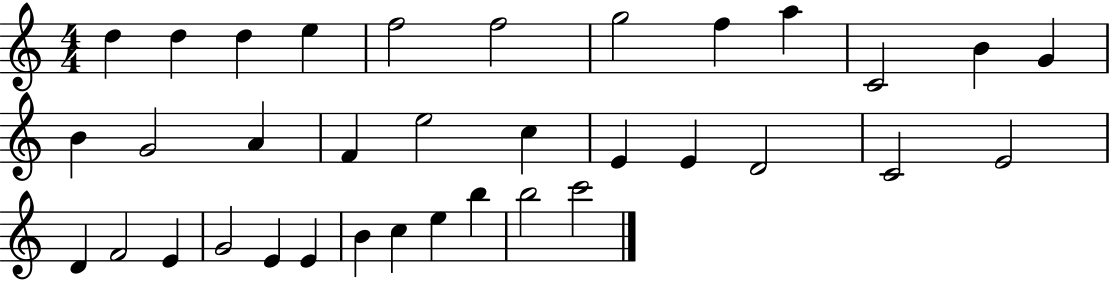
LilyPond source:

{
  \clef treble
  \numericTimeSignature
  \time 4/4
  \key c \major
  d''4 d''4 d''4 e''4 | f''2 f''2 | g''2 f''4 a''4 | c'2 b'4 g'4 | \break b'4 g'2 a'4 | f'4 e''2 c''4 | e'4 e'4 d'2 | c'2 e'2 | \break d'4 f'2 e'4 | g'2 e'4 e'4 | b'4 c''4 e''4 b''4 | b''2 c'''2 | \break \bar "|."
}